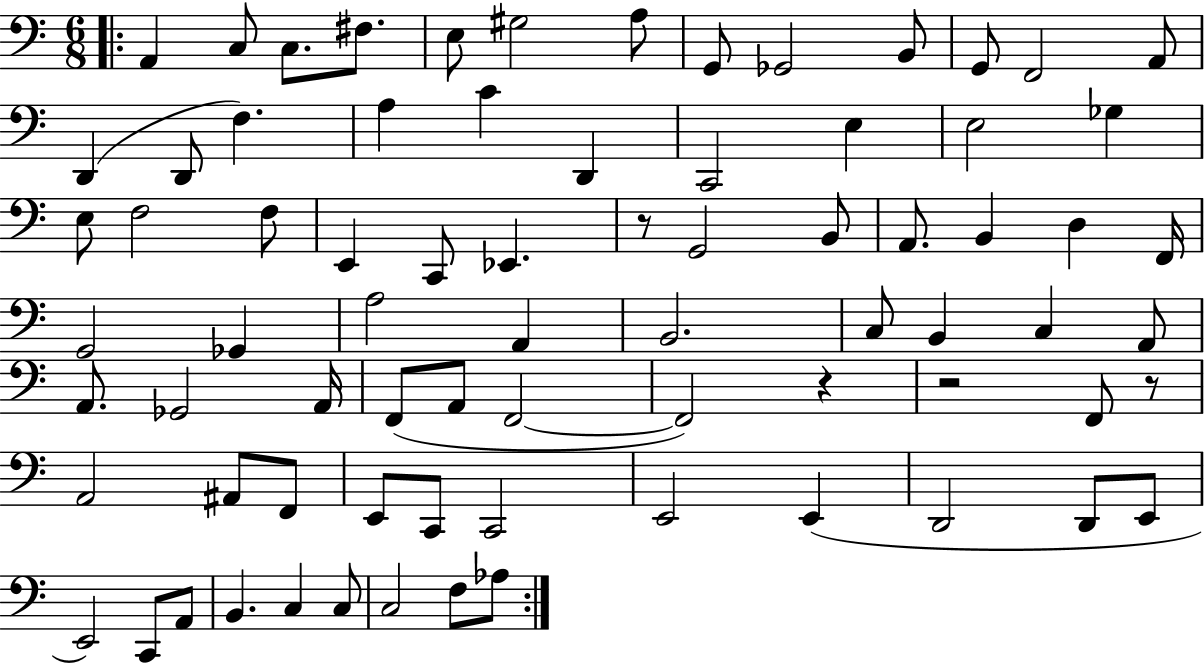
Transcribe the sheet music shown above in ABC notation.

X:1
T:
M:6/8
L:1/8
K:C clef=bass
|: A,,2 C, C,3/2 ^F,3/2 | E, ^G,4 A, | G,, _G,,4 B,, | G,, F,,4 A,, |
(D,,2 D,, F,3) | A,2 C2 D,,2 | C,,4 E,2 | E,4 _G,2 |
E, F,4 F, | E,,2 C,, _E,,3 | z G,,4 B,, | A,,3/2 B,,2 D,2 F,,/2 |
G,,4 _G,,2 | A,4 A,,2 | B,,6 | C, B,,2 C,2 A,, |
A,,3/2 _G,,4 A,,/2 | (F,, A,, F,,4- | F,,4) z2 | z4 F,, z |
A,,4 ^A,, F,, | E,, C,, C,,4 | E,,4 (E,,2 | D,,4 D,, E,, |
E,,4) C,, A,, | B,,3 C,2 C, | C,4 F, _A, :|